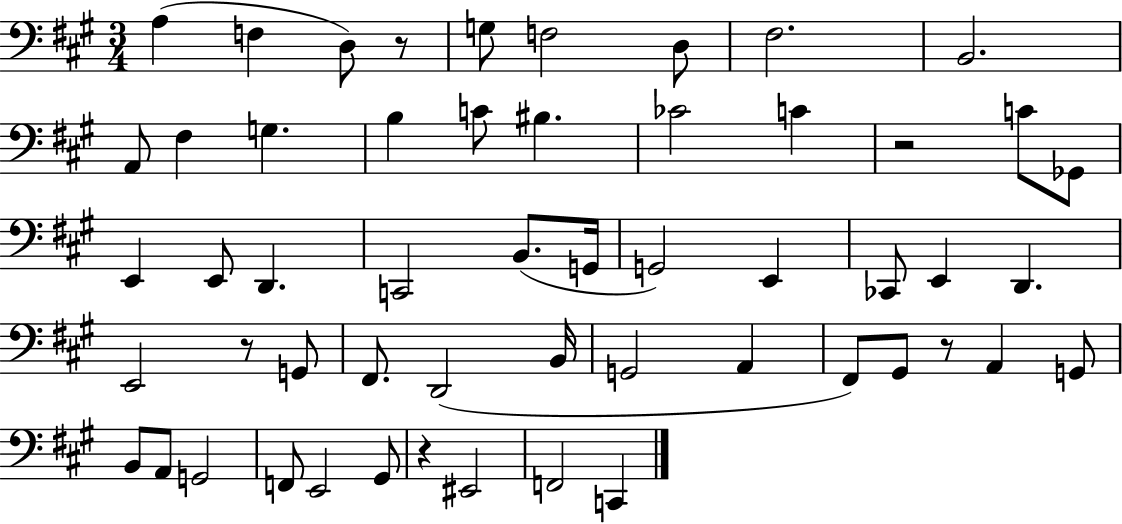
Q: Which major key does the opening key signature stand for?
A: A major